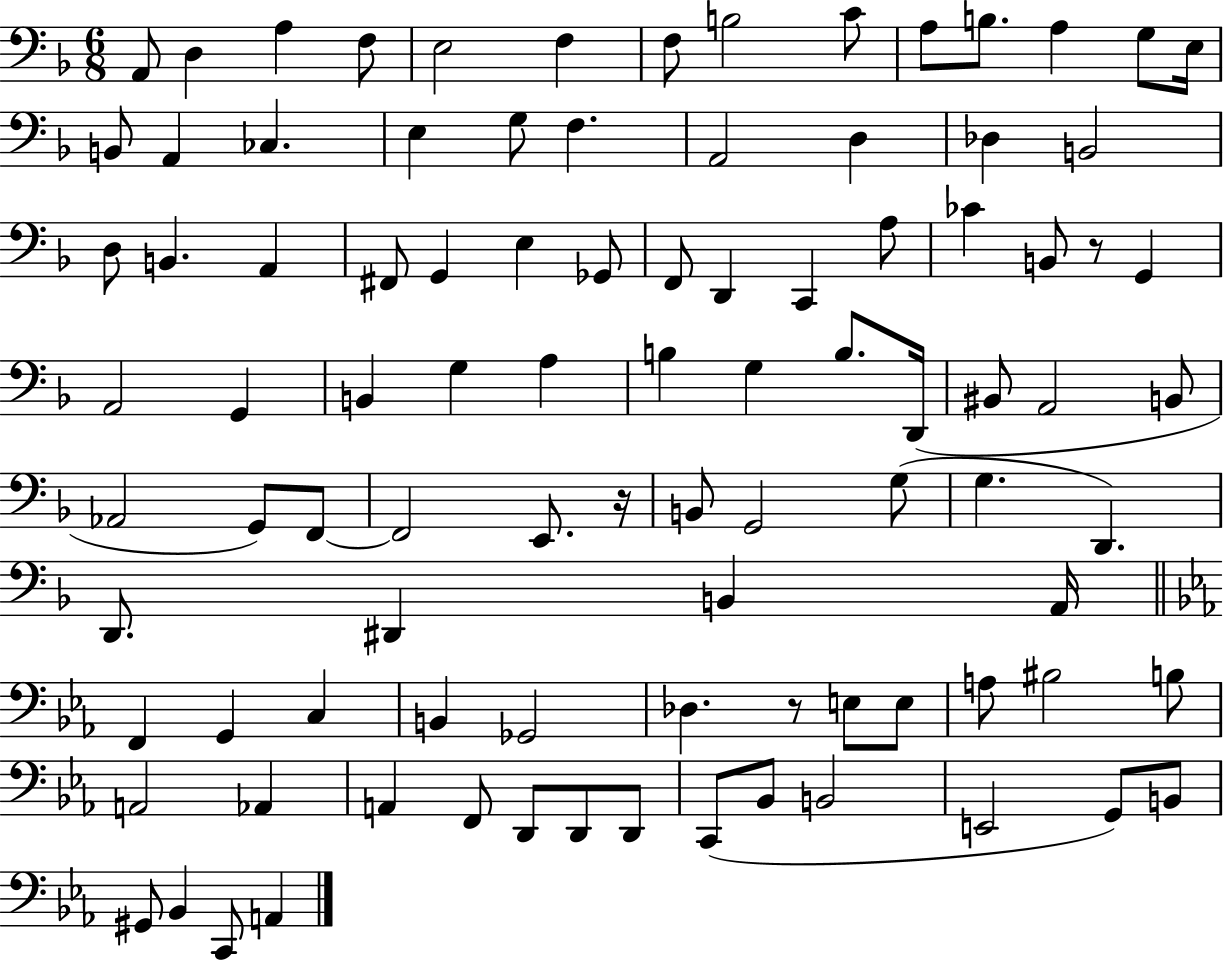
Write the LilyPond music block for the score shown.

{
  \clef bass
  \numericTimeSignature
  \time 6/8
  \key f \major
  a,8 d4 a4 f8 | e2 f4 | f8 b2 c'8 | a8 b8. a4 g8 e16 | \break b,8 a,4 ces4. | e4 g8 f4. | a,2 d4 | des4 b,2 | \break d8 b,4. a,4 | fis,8 g,4 e4 ges,8 | f,8 d,4 c,4 a8 | ces'4 b,8 r8 g,4 | \break a,2 g,4 | b,4 g4 a4 | b4 g4 b8. d,16( | bis,8 a,2 b,8 | \break aes,2 g,8) f,8~ | f,2 e,8. r16 | b,8 g,2 g8( | g4. d,4.) | \break d,8. dis,4 b,4 a,16 | \bar "||" \break \key ees \major f,4 g,4 c4 | b,4 ges,2 | des4. r8 e8 e8 | a8 bis2 b8 | \break a,2 aes,4 | a,4 f,8 d,8 d,8 d,8 | c,8( bes,8 b,2 | e,2 g,8) b,8 | \break gis,8 bes,4 c,8 a,4 | \bar "|."
}